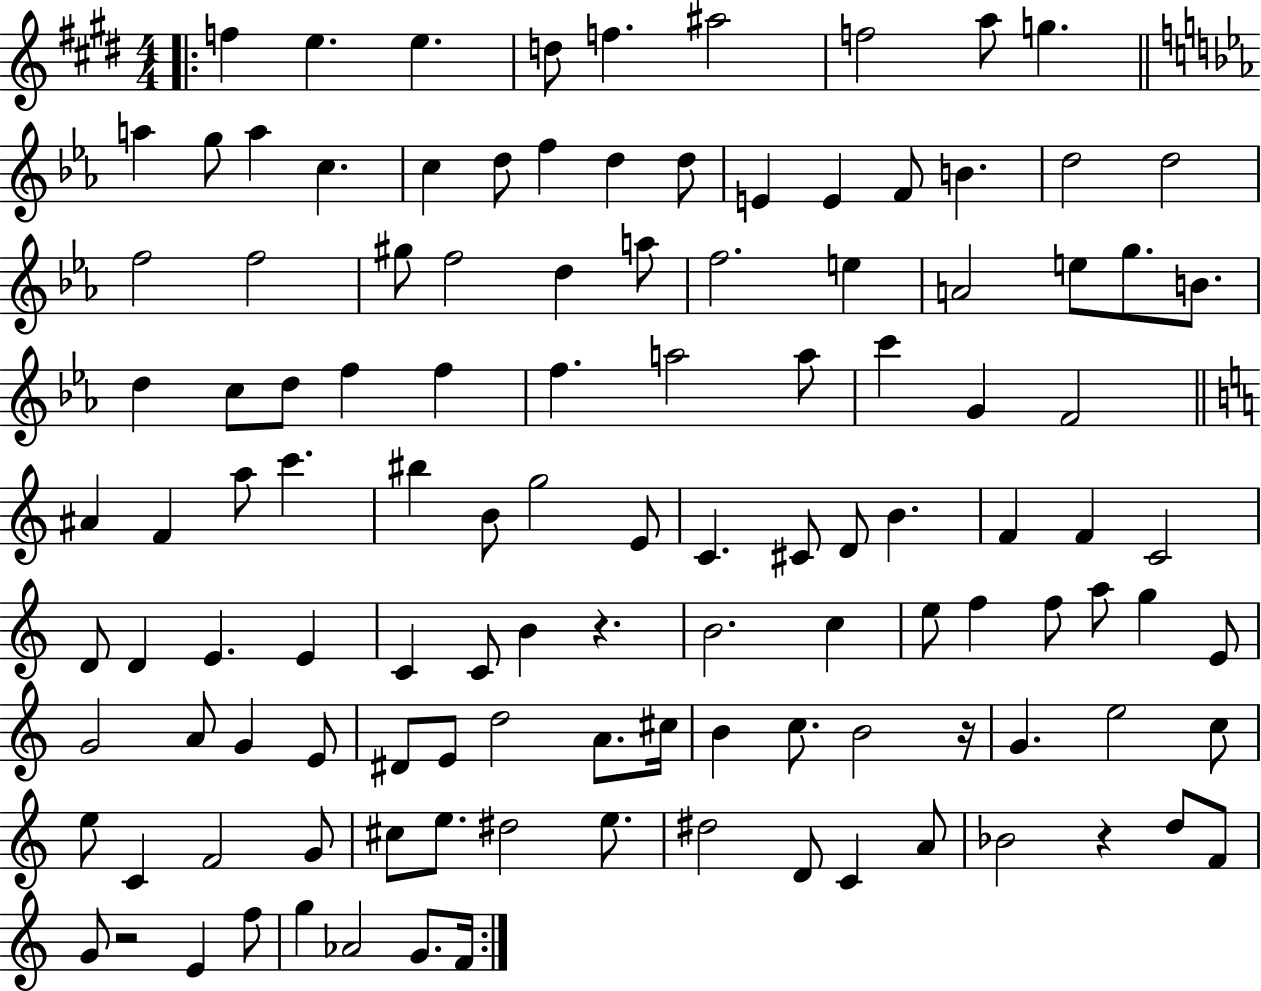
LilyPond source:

{
  \clef treble
  \numericTimeSignature
  \time 4/4
  \key e \major
  \repeat volta 2 { \bar ".|:" f''4 e''4. e''4. | d''8 f''4. ais''2 | f''2 a''8 g''4. | \bar "||" \break \key ees \major a''4 g''8 a''4 c''4. | c''4 d''8 f''4 d''4 d''8 | e'4 e'4 f'8 b'4. | d''2 d''2 | \break f''2 f''2 | gis''8 f''2 d''4 a''8 | f''2. e''4 | a'2 e''8 g''8. b'8. | \break d''4 c''8 d''8 f''4 f''4 | f''4. a''2 a''8 | c'''4 g'4 f'2 | \bar "||" \break \key a \minor ais'4 f'4 a''8 c'''4. | bis''4 b'8 g''2 e'8 | c'4. cis'8 d'8 b'4. | f'4 f'4 c'2 | \break d'8 d'4 e'4. e'4 | c'4 c'8 b'4 r4. | b'2. c''4 | e''8 f''4 f''8 a''8 g''4 e'8 | \break g'2 a'8 g'4 e'8 | dis'8 e'8 d''2 a'8. cis''16 | b'4 c''8. b'2 r16 | g'4. e''2 c''8 | \break e''8 c'4 f'2 g'8 | cis''8 e''8. dis''2 e''8. | dis''2 d'8 c'4 a'8 | bes'2 r4 d''8 f'8 | \break g'8 r2 e'4 f''8 | g''4 aes'2 g'8. f'16 | }
}